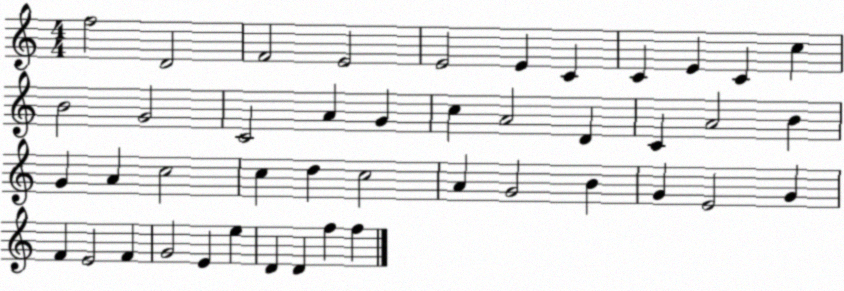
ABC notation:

X:1
T:
M:4/4
L:1/8
K:C
f4 D4 | F4 E4 | E4 E2 C2 | C2 E2 C2 c2 |
B4 G4 | C4 A2 G2 | c2 A4 D2 | C2 A4 B2 |
G2 A2 c4 | c2 d2 c4 | A2 G4 B2 | G2 E4 G2 |
F2 E4 F2 | G4 E2 e2 | D2 D2 f2 f2 |]